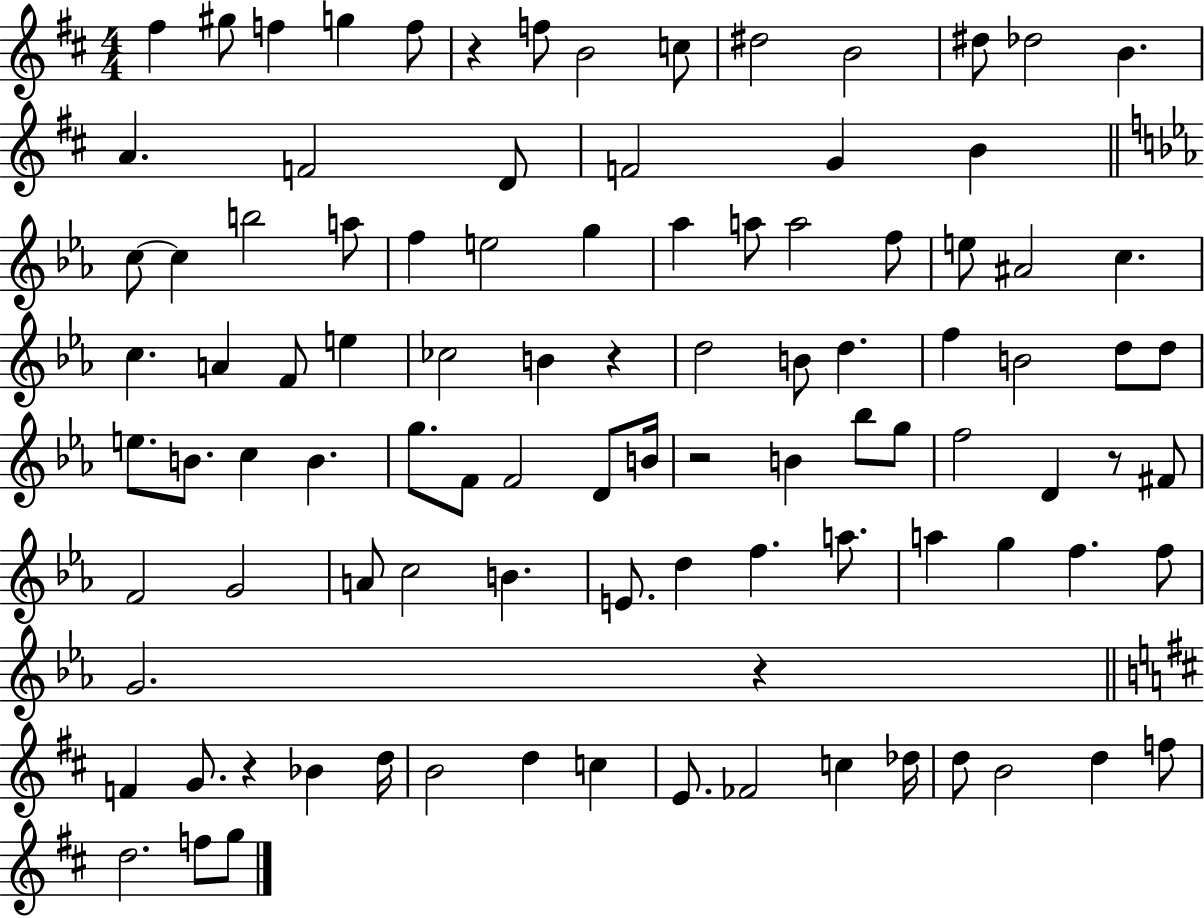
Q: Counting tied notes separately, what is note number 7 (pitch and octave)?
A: B4